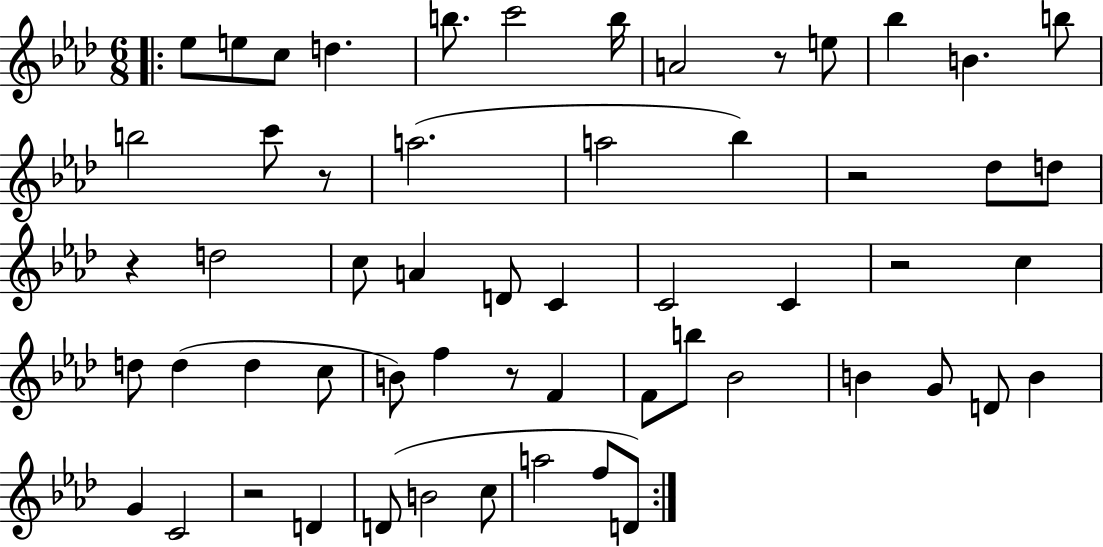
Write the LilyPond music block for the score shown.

{
  \clef treble
  \numericTimeSignature
  \time 6/8
  \key aes \major
  \repeat volta 2 { \bar ".|:" ees''8 e''8 c''8 d''4. | b''8. c'''2 b''16 | a'2 r8 e''8 | bes''4 b'4. b''8 | \break b''2 c'''8 r8 | a''2.( | a''2 bes''4) | r2 des''8 d''8 | \break r4 d''2 | c''8 a'4 d'8 c'4 | c'2 c'4 | r2 c''4 | \break d''8 d''4( d''4 c''8 | b'8) f''4 r8 f'4 | f'8 b''8 bes'2 | b'4 g'8 d'8 b'4 | \break g'4 c'2 | r2 d'4 | d'8( b'2 c''8 | a''2 f''8 d'8) | \break }
}